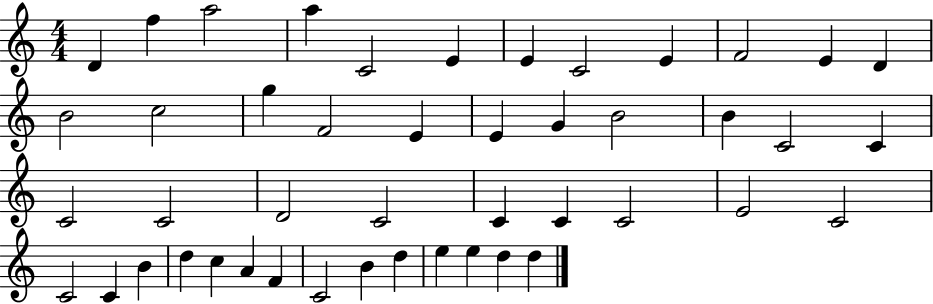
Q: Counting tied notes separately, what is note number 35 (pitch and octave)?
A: B4